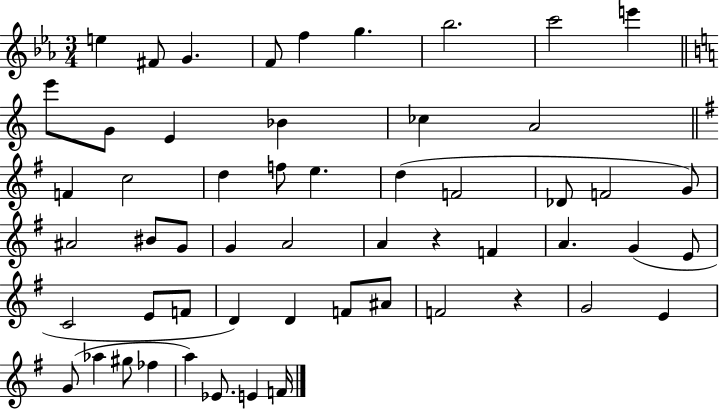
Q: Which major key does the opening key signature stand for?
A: Eb major